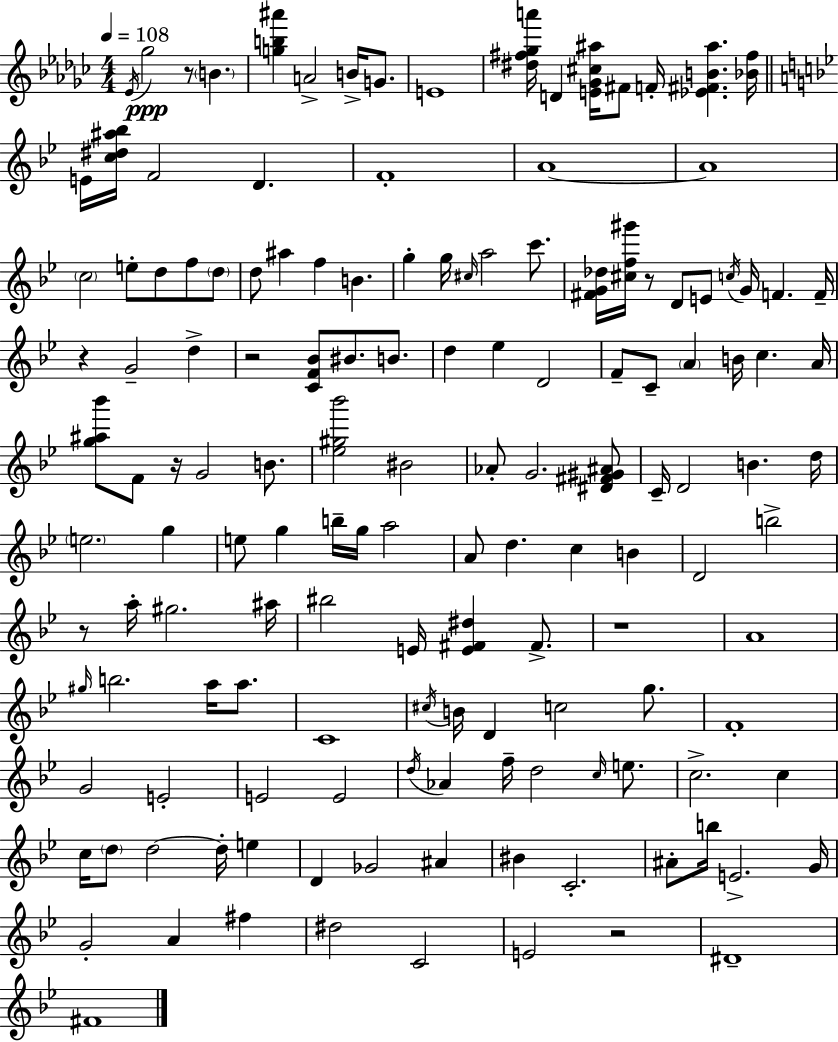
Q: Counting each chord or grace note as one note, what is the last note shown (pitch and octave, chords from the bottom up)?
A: F#4